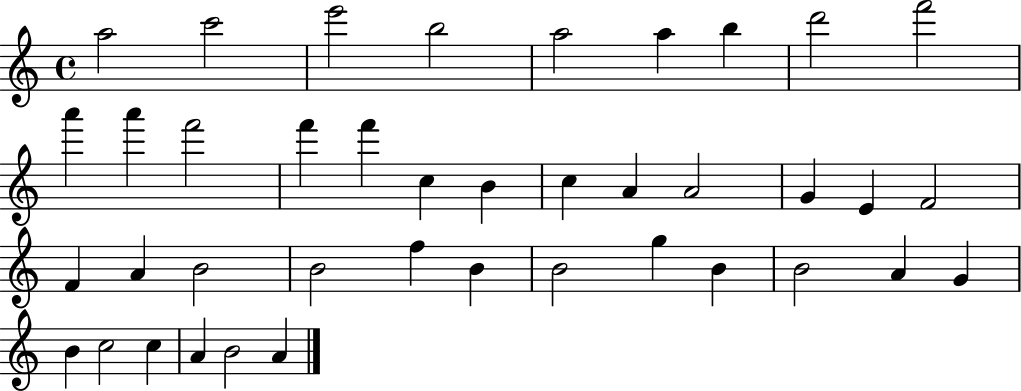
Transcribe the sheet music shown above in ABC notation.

X:1
T:
M:C
L:1/8
K:C
a4 c'4 | e'4 b4 | a4 a2 b2 | d'4 f'4 |
a'2 a'2 f'4 | f'2 f'2 c2 B2 | c2 A2 A4 | G2 E2 F4 |
F2 A2 B4 | B4 f2 B2 | B4 g2 B2 | B4 A2 G2 |
B2 c4 c2 | A2 B4 A2 |]